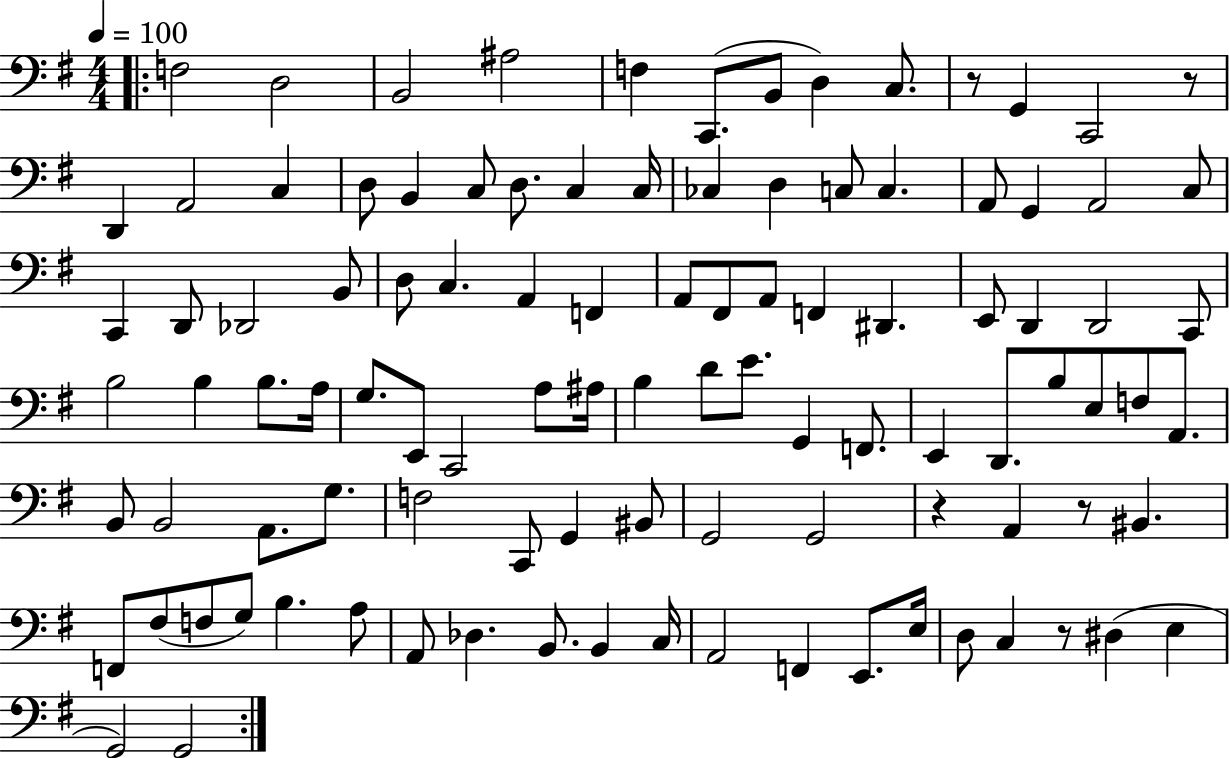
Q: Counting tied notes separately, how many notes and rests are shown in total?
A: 103